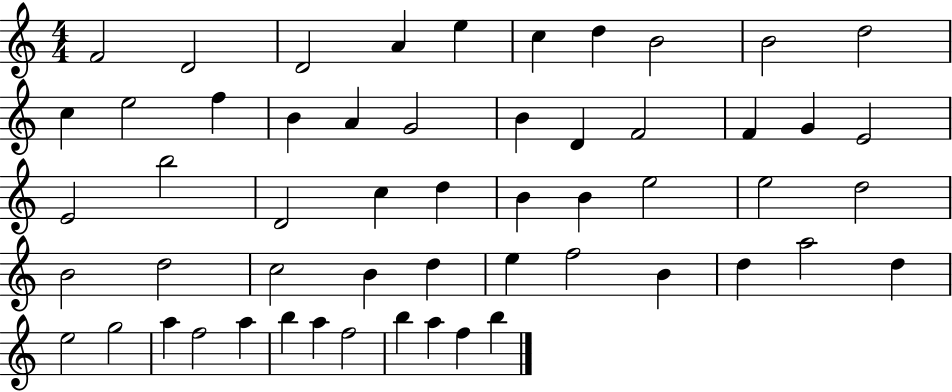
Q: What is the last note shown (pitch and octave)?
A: B5